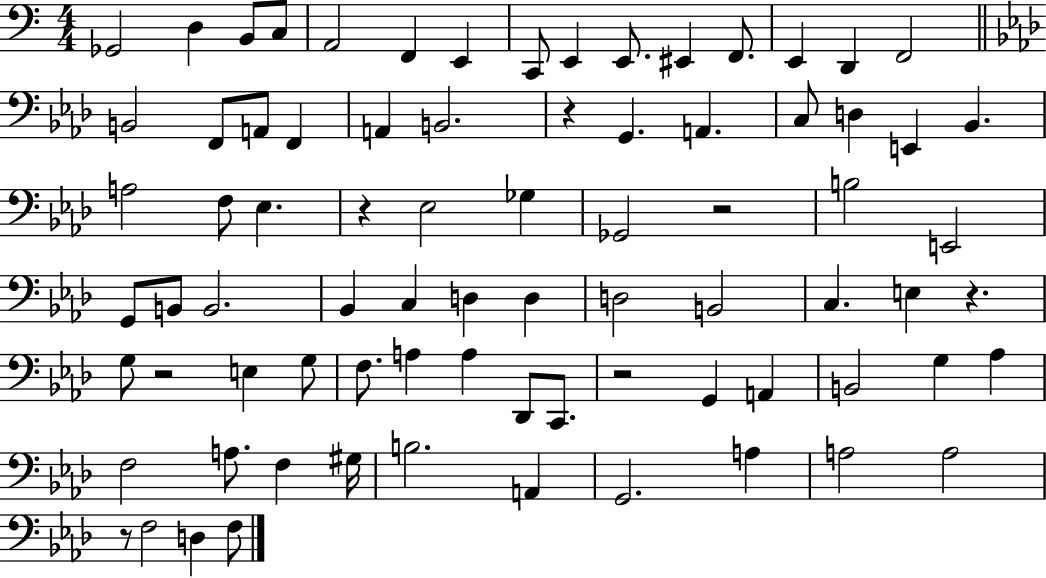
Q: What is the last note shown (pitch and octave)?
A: F3